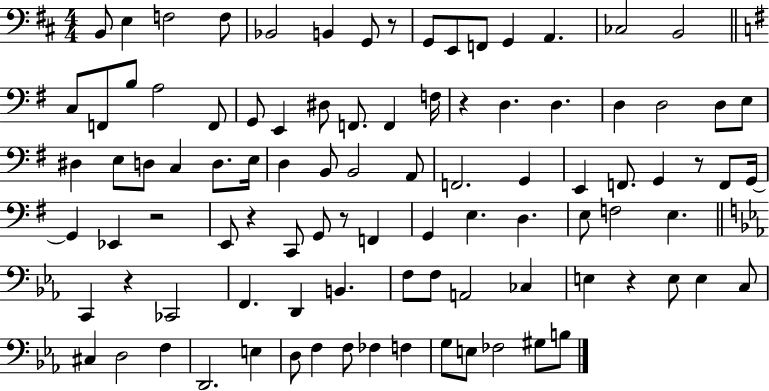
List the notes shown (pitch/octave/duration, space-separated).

B2/e E3/q F3/h F3/e Bb2/h B2/q G2/e R/e G2/e E2/e F2/e G2/q A2/q. Cb3/h B2/h C3/e F2/e B3/e A3/h F2/e G2/e E2/q D#3/e F2/e. F2/q F3/s R/q D3/q. D3/q. D3/q D3/h D3/e E3/e D#3/q E3/e D3/e C3/q D3/e. E3/s D3/q B2/e B2/h A2/e F2/h. G2/q E2/q F2/e. G2/q R/e F2/e G2/s G2/q Eb2/q R/h E2/e R/q C2/e G2/e R/e F2/q G2/q E3/q. D3/q. E3/e F3/h E3/q. C2/q R/q Cb2/h F2/q. D2/q B2/q. F3/e F3/e A2/h Cb3/q E3/q R/q E3/e E3/q C3/e C#3/q D3/h F3/q D2/h. E3/q D3/e F3/q F3/e Fb3/q F3/q G3/e E3/e Fb3/h G#3/e B3/e